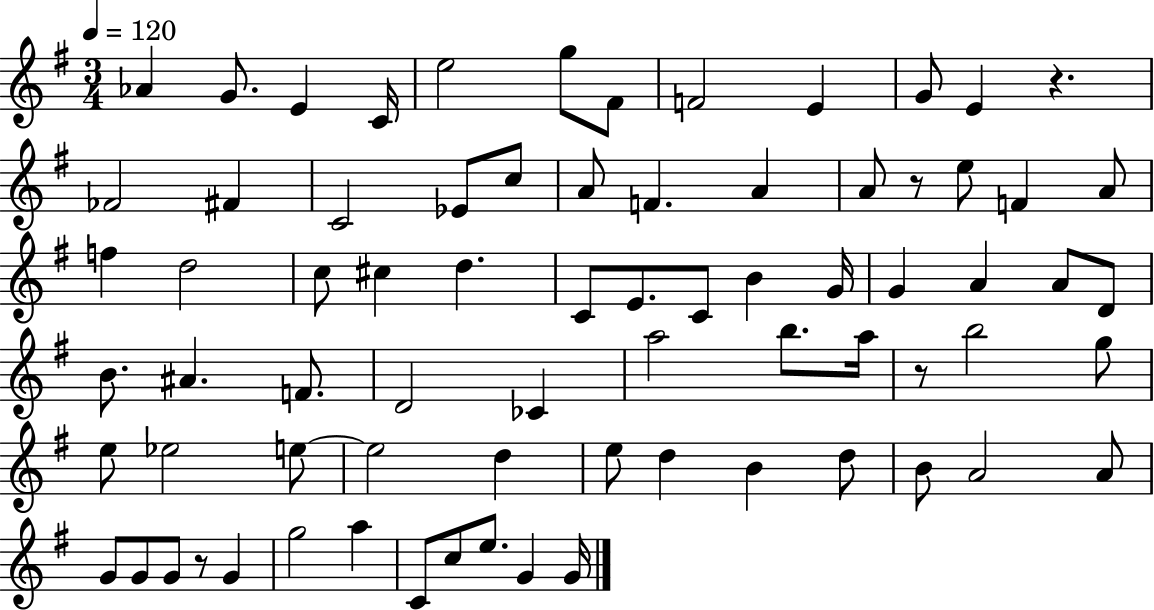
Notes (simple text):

Ab4/q G4/e. E4/q C4/s E5/h G5/e F#4/e F4/h E4/q G4/e E4/q R/q. Fb4/h F#4/q C4/h Eb4/e C5/e A4/e F4/q. A4/q A4/e R/e E5/e F4/q A4/e F5/q D5/h C5/e C#5/q D5/q. C4/e E4/e. C4/e B4/q G4/s G4/q A4/q A4/e D4/e B4/e. A#4/q. F4/e. D4/h Cb4/q A5/h B5/e. A5/s R/e B5/h G5/e E5/e Eb5/h E5/e E5/h D5/q E5/e D5/q B4/q D5/e B4/e A4/h A4/e G4/e G4/e G4/e R/e G4/q G5/h A5/q C4/e C5/e E5/e. G4/q G4/s